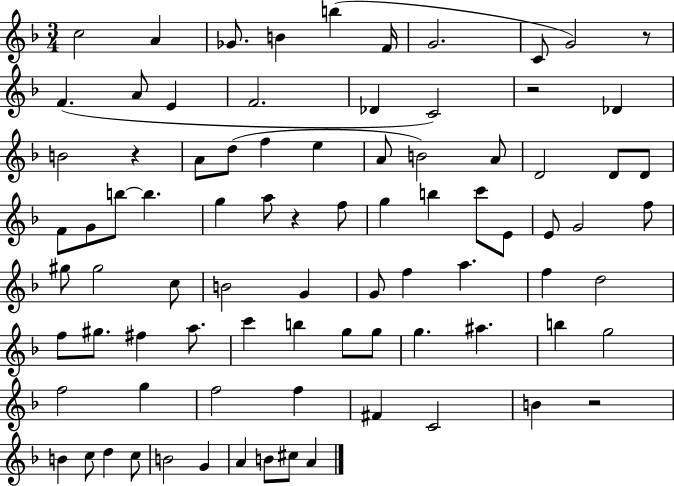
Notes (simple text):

C5/h A4/q Gb4/e. B4/q B5/q F4/s G4/h. C4/e G4/h R/e F4/q. A4/e E4/q F4/h. Db4/q C4/h R/h Db4/q B4/h R/q A4/e D5/e F5/q E5/q A4/e B4/h A4/e D4/h D4/e D4/e F4/e G4/e B5/e B5/q. G5/q A5/e R/q F5/e G5/q B5/q C6/e E4/e E4/e G4/h F5/e G#5/e G#5/h C5/e B4/h G4/q G4/e F5/q A5/q. F5/q D5/h F5/e G#5/e. F#5/q A5/e. C6/q B5/q G5/e G5/e G5/q. A#5/q. B5/q G5/h F5/h G5/q F5/h F5/q F#4/q C4/h B4/q R/h B4/q C5/e D5/q C5/e B4/h G4/q A4/q B4/e C#5/e A4/q